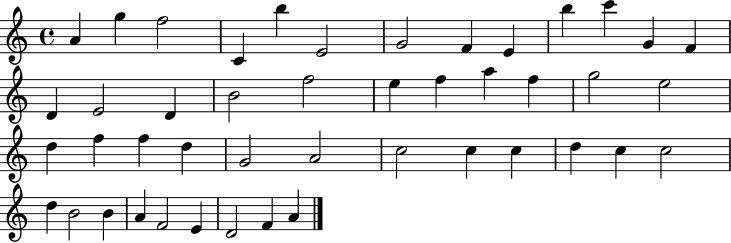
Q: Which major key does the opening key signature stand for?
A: C major